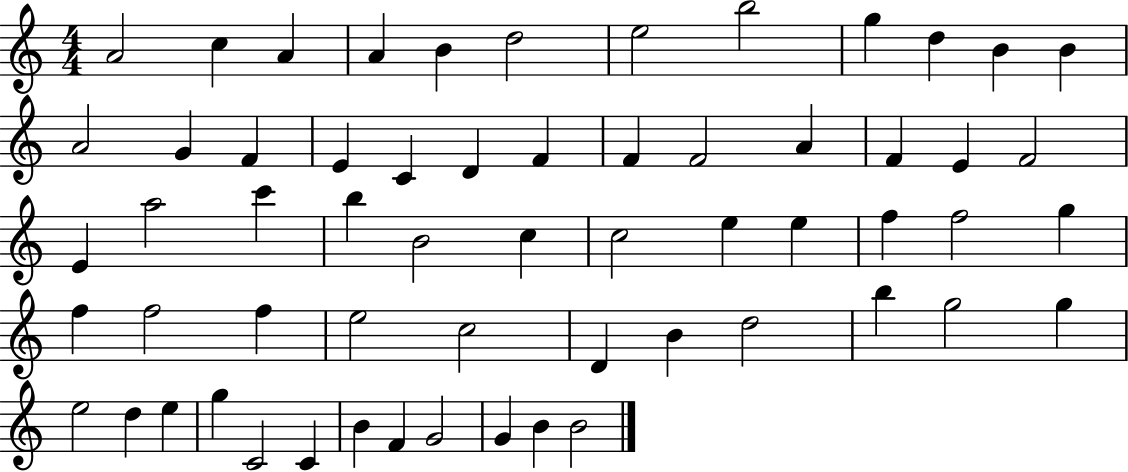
{
  \clef treble
  \numericTimeSignature
  \time 4/4
  \key c \major
  a'2 c''4 a'4 | a'4 b'4 d''2 | e''2 b''2 | g''4 d''4 b'4 b'4 | \break a'2 g'4 f'4 | e'4 c'4 d'4 f'4 | f'4 f'2 a'4 | f'4 e'4 f'2 | \break e'4 a''2 c'''4 | b''4 b'2 c''4 | c''2 e''4 e''4 | f''4 f''2 g''4 | \break f''4 f''2 f''4 | e''2 c''2 | d'4 b'4 d''2 | b''4 g''2 g''4 | \break e''2 d''4 e''4 | g''4 c'2 c'4 | b'4 f'4 g'2 | g'4 b'4 b'2 | \break \bar "|."
}